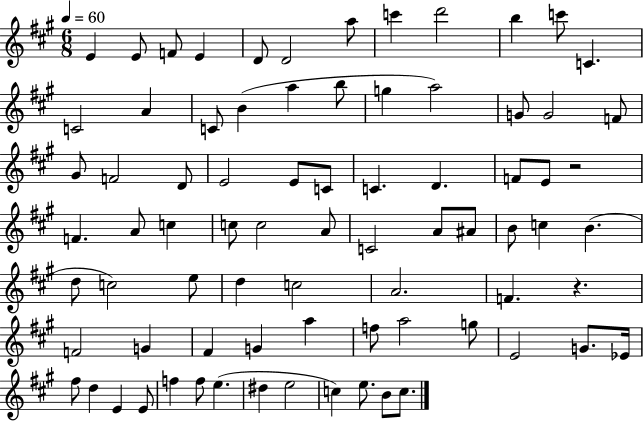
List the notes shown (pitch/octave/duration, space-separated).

E4/q E4/e F4/e E4/q D4/e D4/h A5/e C6/q D6/h B5/q C6/e C4/q. C4/h A4/q C4/e B4/q A5/q B5/e G5/q A5/h G4/e G4/h F4/e G#4/e F4/h D4/e E4/h E4/e C4/e C4/q. D4/q. F4/e E4/e R/h F4/q. A4/e C5/q C5/e C5/h A4/e C4/h A4/e A#4/e B4/e C5/q B4/q. D5/e C5/h E5/e D5/q C5/h A4/h. F4/q. R/q. F4/h G4/q F#4/q G4/q A5/q F5/e A5/h G5/e E4/h G4/e. Eb4/s F#5/e D5/q E4/q E4/e F5/q F5/e E5/q. D#5/q E5/h C5/q E5/e. B4/e C5/e.